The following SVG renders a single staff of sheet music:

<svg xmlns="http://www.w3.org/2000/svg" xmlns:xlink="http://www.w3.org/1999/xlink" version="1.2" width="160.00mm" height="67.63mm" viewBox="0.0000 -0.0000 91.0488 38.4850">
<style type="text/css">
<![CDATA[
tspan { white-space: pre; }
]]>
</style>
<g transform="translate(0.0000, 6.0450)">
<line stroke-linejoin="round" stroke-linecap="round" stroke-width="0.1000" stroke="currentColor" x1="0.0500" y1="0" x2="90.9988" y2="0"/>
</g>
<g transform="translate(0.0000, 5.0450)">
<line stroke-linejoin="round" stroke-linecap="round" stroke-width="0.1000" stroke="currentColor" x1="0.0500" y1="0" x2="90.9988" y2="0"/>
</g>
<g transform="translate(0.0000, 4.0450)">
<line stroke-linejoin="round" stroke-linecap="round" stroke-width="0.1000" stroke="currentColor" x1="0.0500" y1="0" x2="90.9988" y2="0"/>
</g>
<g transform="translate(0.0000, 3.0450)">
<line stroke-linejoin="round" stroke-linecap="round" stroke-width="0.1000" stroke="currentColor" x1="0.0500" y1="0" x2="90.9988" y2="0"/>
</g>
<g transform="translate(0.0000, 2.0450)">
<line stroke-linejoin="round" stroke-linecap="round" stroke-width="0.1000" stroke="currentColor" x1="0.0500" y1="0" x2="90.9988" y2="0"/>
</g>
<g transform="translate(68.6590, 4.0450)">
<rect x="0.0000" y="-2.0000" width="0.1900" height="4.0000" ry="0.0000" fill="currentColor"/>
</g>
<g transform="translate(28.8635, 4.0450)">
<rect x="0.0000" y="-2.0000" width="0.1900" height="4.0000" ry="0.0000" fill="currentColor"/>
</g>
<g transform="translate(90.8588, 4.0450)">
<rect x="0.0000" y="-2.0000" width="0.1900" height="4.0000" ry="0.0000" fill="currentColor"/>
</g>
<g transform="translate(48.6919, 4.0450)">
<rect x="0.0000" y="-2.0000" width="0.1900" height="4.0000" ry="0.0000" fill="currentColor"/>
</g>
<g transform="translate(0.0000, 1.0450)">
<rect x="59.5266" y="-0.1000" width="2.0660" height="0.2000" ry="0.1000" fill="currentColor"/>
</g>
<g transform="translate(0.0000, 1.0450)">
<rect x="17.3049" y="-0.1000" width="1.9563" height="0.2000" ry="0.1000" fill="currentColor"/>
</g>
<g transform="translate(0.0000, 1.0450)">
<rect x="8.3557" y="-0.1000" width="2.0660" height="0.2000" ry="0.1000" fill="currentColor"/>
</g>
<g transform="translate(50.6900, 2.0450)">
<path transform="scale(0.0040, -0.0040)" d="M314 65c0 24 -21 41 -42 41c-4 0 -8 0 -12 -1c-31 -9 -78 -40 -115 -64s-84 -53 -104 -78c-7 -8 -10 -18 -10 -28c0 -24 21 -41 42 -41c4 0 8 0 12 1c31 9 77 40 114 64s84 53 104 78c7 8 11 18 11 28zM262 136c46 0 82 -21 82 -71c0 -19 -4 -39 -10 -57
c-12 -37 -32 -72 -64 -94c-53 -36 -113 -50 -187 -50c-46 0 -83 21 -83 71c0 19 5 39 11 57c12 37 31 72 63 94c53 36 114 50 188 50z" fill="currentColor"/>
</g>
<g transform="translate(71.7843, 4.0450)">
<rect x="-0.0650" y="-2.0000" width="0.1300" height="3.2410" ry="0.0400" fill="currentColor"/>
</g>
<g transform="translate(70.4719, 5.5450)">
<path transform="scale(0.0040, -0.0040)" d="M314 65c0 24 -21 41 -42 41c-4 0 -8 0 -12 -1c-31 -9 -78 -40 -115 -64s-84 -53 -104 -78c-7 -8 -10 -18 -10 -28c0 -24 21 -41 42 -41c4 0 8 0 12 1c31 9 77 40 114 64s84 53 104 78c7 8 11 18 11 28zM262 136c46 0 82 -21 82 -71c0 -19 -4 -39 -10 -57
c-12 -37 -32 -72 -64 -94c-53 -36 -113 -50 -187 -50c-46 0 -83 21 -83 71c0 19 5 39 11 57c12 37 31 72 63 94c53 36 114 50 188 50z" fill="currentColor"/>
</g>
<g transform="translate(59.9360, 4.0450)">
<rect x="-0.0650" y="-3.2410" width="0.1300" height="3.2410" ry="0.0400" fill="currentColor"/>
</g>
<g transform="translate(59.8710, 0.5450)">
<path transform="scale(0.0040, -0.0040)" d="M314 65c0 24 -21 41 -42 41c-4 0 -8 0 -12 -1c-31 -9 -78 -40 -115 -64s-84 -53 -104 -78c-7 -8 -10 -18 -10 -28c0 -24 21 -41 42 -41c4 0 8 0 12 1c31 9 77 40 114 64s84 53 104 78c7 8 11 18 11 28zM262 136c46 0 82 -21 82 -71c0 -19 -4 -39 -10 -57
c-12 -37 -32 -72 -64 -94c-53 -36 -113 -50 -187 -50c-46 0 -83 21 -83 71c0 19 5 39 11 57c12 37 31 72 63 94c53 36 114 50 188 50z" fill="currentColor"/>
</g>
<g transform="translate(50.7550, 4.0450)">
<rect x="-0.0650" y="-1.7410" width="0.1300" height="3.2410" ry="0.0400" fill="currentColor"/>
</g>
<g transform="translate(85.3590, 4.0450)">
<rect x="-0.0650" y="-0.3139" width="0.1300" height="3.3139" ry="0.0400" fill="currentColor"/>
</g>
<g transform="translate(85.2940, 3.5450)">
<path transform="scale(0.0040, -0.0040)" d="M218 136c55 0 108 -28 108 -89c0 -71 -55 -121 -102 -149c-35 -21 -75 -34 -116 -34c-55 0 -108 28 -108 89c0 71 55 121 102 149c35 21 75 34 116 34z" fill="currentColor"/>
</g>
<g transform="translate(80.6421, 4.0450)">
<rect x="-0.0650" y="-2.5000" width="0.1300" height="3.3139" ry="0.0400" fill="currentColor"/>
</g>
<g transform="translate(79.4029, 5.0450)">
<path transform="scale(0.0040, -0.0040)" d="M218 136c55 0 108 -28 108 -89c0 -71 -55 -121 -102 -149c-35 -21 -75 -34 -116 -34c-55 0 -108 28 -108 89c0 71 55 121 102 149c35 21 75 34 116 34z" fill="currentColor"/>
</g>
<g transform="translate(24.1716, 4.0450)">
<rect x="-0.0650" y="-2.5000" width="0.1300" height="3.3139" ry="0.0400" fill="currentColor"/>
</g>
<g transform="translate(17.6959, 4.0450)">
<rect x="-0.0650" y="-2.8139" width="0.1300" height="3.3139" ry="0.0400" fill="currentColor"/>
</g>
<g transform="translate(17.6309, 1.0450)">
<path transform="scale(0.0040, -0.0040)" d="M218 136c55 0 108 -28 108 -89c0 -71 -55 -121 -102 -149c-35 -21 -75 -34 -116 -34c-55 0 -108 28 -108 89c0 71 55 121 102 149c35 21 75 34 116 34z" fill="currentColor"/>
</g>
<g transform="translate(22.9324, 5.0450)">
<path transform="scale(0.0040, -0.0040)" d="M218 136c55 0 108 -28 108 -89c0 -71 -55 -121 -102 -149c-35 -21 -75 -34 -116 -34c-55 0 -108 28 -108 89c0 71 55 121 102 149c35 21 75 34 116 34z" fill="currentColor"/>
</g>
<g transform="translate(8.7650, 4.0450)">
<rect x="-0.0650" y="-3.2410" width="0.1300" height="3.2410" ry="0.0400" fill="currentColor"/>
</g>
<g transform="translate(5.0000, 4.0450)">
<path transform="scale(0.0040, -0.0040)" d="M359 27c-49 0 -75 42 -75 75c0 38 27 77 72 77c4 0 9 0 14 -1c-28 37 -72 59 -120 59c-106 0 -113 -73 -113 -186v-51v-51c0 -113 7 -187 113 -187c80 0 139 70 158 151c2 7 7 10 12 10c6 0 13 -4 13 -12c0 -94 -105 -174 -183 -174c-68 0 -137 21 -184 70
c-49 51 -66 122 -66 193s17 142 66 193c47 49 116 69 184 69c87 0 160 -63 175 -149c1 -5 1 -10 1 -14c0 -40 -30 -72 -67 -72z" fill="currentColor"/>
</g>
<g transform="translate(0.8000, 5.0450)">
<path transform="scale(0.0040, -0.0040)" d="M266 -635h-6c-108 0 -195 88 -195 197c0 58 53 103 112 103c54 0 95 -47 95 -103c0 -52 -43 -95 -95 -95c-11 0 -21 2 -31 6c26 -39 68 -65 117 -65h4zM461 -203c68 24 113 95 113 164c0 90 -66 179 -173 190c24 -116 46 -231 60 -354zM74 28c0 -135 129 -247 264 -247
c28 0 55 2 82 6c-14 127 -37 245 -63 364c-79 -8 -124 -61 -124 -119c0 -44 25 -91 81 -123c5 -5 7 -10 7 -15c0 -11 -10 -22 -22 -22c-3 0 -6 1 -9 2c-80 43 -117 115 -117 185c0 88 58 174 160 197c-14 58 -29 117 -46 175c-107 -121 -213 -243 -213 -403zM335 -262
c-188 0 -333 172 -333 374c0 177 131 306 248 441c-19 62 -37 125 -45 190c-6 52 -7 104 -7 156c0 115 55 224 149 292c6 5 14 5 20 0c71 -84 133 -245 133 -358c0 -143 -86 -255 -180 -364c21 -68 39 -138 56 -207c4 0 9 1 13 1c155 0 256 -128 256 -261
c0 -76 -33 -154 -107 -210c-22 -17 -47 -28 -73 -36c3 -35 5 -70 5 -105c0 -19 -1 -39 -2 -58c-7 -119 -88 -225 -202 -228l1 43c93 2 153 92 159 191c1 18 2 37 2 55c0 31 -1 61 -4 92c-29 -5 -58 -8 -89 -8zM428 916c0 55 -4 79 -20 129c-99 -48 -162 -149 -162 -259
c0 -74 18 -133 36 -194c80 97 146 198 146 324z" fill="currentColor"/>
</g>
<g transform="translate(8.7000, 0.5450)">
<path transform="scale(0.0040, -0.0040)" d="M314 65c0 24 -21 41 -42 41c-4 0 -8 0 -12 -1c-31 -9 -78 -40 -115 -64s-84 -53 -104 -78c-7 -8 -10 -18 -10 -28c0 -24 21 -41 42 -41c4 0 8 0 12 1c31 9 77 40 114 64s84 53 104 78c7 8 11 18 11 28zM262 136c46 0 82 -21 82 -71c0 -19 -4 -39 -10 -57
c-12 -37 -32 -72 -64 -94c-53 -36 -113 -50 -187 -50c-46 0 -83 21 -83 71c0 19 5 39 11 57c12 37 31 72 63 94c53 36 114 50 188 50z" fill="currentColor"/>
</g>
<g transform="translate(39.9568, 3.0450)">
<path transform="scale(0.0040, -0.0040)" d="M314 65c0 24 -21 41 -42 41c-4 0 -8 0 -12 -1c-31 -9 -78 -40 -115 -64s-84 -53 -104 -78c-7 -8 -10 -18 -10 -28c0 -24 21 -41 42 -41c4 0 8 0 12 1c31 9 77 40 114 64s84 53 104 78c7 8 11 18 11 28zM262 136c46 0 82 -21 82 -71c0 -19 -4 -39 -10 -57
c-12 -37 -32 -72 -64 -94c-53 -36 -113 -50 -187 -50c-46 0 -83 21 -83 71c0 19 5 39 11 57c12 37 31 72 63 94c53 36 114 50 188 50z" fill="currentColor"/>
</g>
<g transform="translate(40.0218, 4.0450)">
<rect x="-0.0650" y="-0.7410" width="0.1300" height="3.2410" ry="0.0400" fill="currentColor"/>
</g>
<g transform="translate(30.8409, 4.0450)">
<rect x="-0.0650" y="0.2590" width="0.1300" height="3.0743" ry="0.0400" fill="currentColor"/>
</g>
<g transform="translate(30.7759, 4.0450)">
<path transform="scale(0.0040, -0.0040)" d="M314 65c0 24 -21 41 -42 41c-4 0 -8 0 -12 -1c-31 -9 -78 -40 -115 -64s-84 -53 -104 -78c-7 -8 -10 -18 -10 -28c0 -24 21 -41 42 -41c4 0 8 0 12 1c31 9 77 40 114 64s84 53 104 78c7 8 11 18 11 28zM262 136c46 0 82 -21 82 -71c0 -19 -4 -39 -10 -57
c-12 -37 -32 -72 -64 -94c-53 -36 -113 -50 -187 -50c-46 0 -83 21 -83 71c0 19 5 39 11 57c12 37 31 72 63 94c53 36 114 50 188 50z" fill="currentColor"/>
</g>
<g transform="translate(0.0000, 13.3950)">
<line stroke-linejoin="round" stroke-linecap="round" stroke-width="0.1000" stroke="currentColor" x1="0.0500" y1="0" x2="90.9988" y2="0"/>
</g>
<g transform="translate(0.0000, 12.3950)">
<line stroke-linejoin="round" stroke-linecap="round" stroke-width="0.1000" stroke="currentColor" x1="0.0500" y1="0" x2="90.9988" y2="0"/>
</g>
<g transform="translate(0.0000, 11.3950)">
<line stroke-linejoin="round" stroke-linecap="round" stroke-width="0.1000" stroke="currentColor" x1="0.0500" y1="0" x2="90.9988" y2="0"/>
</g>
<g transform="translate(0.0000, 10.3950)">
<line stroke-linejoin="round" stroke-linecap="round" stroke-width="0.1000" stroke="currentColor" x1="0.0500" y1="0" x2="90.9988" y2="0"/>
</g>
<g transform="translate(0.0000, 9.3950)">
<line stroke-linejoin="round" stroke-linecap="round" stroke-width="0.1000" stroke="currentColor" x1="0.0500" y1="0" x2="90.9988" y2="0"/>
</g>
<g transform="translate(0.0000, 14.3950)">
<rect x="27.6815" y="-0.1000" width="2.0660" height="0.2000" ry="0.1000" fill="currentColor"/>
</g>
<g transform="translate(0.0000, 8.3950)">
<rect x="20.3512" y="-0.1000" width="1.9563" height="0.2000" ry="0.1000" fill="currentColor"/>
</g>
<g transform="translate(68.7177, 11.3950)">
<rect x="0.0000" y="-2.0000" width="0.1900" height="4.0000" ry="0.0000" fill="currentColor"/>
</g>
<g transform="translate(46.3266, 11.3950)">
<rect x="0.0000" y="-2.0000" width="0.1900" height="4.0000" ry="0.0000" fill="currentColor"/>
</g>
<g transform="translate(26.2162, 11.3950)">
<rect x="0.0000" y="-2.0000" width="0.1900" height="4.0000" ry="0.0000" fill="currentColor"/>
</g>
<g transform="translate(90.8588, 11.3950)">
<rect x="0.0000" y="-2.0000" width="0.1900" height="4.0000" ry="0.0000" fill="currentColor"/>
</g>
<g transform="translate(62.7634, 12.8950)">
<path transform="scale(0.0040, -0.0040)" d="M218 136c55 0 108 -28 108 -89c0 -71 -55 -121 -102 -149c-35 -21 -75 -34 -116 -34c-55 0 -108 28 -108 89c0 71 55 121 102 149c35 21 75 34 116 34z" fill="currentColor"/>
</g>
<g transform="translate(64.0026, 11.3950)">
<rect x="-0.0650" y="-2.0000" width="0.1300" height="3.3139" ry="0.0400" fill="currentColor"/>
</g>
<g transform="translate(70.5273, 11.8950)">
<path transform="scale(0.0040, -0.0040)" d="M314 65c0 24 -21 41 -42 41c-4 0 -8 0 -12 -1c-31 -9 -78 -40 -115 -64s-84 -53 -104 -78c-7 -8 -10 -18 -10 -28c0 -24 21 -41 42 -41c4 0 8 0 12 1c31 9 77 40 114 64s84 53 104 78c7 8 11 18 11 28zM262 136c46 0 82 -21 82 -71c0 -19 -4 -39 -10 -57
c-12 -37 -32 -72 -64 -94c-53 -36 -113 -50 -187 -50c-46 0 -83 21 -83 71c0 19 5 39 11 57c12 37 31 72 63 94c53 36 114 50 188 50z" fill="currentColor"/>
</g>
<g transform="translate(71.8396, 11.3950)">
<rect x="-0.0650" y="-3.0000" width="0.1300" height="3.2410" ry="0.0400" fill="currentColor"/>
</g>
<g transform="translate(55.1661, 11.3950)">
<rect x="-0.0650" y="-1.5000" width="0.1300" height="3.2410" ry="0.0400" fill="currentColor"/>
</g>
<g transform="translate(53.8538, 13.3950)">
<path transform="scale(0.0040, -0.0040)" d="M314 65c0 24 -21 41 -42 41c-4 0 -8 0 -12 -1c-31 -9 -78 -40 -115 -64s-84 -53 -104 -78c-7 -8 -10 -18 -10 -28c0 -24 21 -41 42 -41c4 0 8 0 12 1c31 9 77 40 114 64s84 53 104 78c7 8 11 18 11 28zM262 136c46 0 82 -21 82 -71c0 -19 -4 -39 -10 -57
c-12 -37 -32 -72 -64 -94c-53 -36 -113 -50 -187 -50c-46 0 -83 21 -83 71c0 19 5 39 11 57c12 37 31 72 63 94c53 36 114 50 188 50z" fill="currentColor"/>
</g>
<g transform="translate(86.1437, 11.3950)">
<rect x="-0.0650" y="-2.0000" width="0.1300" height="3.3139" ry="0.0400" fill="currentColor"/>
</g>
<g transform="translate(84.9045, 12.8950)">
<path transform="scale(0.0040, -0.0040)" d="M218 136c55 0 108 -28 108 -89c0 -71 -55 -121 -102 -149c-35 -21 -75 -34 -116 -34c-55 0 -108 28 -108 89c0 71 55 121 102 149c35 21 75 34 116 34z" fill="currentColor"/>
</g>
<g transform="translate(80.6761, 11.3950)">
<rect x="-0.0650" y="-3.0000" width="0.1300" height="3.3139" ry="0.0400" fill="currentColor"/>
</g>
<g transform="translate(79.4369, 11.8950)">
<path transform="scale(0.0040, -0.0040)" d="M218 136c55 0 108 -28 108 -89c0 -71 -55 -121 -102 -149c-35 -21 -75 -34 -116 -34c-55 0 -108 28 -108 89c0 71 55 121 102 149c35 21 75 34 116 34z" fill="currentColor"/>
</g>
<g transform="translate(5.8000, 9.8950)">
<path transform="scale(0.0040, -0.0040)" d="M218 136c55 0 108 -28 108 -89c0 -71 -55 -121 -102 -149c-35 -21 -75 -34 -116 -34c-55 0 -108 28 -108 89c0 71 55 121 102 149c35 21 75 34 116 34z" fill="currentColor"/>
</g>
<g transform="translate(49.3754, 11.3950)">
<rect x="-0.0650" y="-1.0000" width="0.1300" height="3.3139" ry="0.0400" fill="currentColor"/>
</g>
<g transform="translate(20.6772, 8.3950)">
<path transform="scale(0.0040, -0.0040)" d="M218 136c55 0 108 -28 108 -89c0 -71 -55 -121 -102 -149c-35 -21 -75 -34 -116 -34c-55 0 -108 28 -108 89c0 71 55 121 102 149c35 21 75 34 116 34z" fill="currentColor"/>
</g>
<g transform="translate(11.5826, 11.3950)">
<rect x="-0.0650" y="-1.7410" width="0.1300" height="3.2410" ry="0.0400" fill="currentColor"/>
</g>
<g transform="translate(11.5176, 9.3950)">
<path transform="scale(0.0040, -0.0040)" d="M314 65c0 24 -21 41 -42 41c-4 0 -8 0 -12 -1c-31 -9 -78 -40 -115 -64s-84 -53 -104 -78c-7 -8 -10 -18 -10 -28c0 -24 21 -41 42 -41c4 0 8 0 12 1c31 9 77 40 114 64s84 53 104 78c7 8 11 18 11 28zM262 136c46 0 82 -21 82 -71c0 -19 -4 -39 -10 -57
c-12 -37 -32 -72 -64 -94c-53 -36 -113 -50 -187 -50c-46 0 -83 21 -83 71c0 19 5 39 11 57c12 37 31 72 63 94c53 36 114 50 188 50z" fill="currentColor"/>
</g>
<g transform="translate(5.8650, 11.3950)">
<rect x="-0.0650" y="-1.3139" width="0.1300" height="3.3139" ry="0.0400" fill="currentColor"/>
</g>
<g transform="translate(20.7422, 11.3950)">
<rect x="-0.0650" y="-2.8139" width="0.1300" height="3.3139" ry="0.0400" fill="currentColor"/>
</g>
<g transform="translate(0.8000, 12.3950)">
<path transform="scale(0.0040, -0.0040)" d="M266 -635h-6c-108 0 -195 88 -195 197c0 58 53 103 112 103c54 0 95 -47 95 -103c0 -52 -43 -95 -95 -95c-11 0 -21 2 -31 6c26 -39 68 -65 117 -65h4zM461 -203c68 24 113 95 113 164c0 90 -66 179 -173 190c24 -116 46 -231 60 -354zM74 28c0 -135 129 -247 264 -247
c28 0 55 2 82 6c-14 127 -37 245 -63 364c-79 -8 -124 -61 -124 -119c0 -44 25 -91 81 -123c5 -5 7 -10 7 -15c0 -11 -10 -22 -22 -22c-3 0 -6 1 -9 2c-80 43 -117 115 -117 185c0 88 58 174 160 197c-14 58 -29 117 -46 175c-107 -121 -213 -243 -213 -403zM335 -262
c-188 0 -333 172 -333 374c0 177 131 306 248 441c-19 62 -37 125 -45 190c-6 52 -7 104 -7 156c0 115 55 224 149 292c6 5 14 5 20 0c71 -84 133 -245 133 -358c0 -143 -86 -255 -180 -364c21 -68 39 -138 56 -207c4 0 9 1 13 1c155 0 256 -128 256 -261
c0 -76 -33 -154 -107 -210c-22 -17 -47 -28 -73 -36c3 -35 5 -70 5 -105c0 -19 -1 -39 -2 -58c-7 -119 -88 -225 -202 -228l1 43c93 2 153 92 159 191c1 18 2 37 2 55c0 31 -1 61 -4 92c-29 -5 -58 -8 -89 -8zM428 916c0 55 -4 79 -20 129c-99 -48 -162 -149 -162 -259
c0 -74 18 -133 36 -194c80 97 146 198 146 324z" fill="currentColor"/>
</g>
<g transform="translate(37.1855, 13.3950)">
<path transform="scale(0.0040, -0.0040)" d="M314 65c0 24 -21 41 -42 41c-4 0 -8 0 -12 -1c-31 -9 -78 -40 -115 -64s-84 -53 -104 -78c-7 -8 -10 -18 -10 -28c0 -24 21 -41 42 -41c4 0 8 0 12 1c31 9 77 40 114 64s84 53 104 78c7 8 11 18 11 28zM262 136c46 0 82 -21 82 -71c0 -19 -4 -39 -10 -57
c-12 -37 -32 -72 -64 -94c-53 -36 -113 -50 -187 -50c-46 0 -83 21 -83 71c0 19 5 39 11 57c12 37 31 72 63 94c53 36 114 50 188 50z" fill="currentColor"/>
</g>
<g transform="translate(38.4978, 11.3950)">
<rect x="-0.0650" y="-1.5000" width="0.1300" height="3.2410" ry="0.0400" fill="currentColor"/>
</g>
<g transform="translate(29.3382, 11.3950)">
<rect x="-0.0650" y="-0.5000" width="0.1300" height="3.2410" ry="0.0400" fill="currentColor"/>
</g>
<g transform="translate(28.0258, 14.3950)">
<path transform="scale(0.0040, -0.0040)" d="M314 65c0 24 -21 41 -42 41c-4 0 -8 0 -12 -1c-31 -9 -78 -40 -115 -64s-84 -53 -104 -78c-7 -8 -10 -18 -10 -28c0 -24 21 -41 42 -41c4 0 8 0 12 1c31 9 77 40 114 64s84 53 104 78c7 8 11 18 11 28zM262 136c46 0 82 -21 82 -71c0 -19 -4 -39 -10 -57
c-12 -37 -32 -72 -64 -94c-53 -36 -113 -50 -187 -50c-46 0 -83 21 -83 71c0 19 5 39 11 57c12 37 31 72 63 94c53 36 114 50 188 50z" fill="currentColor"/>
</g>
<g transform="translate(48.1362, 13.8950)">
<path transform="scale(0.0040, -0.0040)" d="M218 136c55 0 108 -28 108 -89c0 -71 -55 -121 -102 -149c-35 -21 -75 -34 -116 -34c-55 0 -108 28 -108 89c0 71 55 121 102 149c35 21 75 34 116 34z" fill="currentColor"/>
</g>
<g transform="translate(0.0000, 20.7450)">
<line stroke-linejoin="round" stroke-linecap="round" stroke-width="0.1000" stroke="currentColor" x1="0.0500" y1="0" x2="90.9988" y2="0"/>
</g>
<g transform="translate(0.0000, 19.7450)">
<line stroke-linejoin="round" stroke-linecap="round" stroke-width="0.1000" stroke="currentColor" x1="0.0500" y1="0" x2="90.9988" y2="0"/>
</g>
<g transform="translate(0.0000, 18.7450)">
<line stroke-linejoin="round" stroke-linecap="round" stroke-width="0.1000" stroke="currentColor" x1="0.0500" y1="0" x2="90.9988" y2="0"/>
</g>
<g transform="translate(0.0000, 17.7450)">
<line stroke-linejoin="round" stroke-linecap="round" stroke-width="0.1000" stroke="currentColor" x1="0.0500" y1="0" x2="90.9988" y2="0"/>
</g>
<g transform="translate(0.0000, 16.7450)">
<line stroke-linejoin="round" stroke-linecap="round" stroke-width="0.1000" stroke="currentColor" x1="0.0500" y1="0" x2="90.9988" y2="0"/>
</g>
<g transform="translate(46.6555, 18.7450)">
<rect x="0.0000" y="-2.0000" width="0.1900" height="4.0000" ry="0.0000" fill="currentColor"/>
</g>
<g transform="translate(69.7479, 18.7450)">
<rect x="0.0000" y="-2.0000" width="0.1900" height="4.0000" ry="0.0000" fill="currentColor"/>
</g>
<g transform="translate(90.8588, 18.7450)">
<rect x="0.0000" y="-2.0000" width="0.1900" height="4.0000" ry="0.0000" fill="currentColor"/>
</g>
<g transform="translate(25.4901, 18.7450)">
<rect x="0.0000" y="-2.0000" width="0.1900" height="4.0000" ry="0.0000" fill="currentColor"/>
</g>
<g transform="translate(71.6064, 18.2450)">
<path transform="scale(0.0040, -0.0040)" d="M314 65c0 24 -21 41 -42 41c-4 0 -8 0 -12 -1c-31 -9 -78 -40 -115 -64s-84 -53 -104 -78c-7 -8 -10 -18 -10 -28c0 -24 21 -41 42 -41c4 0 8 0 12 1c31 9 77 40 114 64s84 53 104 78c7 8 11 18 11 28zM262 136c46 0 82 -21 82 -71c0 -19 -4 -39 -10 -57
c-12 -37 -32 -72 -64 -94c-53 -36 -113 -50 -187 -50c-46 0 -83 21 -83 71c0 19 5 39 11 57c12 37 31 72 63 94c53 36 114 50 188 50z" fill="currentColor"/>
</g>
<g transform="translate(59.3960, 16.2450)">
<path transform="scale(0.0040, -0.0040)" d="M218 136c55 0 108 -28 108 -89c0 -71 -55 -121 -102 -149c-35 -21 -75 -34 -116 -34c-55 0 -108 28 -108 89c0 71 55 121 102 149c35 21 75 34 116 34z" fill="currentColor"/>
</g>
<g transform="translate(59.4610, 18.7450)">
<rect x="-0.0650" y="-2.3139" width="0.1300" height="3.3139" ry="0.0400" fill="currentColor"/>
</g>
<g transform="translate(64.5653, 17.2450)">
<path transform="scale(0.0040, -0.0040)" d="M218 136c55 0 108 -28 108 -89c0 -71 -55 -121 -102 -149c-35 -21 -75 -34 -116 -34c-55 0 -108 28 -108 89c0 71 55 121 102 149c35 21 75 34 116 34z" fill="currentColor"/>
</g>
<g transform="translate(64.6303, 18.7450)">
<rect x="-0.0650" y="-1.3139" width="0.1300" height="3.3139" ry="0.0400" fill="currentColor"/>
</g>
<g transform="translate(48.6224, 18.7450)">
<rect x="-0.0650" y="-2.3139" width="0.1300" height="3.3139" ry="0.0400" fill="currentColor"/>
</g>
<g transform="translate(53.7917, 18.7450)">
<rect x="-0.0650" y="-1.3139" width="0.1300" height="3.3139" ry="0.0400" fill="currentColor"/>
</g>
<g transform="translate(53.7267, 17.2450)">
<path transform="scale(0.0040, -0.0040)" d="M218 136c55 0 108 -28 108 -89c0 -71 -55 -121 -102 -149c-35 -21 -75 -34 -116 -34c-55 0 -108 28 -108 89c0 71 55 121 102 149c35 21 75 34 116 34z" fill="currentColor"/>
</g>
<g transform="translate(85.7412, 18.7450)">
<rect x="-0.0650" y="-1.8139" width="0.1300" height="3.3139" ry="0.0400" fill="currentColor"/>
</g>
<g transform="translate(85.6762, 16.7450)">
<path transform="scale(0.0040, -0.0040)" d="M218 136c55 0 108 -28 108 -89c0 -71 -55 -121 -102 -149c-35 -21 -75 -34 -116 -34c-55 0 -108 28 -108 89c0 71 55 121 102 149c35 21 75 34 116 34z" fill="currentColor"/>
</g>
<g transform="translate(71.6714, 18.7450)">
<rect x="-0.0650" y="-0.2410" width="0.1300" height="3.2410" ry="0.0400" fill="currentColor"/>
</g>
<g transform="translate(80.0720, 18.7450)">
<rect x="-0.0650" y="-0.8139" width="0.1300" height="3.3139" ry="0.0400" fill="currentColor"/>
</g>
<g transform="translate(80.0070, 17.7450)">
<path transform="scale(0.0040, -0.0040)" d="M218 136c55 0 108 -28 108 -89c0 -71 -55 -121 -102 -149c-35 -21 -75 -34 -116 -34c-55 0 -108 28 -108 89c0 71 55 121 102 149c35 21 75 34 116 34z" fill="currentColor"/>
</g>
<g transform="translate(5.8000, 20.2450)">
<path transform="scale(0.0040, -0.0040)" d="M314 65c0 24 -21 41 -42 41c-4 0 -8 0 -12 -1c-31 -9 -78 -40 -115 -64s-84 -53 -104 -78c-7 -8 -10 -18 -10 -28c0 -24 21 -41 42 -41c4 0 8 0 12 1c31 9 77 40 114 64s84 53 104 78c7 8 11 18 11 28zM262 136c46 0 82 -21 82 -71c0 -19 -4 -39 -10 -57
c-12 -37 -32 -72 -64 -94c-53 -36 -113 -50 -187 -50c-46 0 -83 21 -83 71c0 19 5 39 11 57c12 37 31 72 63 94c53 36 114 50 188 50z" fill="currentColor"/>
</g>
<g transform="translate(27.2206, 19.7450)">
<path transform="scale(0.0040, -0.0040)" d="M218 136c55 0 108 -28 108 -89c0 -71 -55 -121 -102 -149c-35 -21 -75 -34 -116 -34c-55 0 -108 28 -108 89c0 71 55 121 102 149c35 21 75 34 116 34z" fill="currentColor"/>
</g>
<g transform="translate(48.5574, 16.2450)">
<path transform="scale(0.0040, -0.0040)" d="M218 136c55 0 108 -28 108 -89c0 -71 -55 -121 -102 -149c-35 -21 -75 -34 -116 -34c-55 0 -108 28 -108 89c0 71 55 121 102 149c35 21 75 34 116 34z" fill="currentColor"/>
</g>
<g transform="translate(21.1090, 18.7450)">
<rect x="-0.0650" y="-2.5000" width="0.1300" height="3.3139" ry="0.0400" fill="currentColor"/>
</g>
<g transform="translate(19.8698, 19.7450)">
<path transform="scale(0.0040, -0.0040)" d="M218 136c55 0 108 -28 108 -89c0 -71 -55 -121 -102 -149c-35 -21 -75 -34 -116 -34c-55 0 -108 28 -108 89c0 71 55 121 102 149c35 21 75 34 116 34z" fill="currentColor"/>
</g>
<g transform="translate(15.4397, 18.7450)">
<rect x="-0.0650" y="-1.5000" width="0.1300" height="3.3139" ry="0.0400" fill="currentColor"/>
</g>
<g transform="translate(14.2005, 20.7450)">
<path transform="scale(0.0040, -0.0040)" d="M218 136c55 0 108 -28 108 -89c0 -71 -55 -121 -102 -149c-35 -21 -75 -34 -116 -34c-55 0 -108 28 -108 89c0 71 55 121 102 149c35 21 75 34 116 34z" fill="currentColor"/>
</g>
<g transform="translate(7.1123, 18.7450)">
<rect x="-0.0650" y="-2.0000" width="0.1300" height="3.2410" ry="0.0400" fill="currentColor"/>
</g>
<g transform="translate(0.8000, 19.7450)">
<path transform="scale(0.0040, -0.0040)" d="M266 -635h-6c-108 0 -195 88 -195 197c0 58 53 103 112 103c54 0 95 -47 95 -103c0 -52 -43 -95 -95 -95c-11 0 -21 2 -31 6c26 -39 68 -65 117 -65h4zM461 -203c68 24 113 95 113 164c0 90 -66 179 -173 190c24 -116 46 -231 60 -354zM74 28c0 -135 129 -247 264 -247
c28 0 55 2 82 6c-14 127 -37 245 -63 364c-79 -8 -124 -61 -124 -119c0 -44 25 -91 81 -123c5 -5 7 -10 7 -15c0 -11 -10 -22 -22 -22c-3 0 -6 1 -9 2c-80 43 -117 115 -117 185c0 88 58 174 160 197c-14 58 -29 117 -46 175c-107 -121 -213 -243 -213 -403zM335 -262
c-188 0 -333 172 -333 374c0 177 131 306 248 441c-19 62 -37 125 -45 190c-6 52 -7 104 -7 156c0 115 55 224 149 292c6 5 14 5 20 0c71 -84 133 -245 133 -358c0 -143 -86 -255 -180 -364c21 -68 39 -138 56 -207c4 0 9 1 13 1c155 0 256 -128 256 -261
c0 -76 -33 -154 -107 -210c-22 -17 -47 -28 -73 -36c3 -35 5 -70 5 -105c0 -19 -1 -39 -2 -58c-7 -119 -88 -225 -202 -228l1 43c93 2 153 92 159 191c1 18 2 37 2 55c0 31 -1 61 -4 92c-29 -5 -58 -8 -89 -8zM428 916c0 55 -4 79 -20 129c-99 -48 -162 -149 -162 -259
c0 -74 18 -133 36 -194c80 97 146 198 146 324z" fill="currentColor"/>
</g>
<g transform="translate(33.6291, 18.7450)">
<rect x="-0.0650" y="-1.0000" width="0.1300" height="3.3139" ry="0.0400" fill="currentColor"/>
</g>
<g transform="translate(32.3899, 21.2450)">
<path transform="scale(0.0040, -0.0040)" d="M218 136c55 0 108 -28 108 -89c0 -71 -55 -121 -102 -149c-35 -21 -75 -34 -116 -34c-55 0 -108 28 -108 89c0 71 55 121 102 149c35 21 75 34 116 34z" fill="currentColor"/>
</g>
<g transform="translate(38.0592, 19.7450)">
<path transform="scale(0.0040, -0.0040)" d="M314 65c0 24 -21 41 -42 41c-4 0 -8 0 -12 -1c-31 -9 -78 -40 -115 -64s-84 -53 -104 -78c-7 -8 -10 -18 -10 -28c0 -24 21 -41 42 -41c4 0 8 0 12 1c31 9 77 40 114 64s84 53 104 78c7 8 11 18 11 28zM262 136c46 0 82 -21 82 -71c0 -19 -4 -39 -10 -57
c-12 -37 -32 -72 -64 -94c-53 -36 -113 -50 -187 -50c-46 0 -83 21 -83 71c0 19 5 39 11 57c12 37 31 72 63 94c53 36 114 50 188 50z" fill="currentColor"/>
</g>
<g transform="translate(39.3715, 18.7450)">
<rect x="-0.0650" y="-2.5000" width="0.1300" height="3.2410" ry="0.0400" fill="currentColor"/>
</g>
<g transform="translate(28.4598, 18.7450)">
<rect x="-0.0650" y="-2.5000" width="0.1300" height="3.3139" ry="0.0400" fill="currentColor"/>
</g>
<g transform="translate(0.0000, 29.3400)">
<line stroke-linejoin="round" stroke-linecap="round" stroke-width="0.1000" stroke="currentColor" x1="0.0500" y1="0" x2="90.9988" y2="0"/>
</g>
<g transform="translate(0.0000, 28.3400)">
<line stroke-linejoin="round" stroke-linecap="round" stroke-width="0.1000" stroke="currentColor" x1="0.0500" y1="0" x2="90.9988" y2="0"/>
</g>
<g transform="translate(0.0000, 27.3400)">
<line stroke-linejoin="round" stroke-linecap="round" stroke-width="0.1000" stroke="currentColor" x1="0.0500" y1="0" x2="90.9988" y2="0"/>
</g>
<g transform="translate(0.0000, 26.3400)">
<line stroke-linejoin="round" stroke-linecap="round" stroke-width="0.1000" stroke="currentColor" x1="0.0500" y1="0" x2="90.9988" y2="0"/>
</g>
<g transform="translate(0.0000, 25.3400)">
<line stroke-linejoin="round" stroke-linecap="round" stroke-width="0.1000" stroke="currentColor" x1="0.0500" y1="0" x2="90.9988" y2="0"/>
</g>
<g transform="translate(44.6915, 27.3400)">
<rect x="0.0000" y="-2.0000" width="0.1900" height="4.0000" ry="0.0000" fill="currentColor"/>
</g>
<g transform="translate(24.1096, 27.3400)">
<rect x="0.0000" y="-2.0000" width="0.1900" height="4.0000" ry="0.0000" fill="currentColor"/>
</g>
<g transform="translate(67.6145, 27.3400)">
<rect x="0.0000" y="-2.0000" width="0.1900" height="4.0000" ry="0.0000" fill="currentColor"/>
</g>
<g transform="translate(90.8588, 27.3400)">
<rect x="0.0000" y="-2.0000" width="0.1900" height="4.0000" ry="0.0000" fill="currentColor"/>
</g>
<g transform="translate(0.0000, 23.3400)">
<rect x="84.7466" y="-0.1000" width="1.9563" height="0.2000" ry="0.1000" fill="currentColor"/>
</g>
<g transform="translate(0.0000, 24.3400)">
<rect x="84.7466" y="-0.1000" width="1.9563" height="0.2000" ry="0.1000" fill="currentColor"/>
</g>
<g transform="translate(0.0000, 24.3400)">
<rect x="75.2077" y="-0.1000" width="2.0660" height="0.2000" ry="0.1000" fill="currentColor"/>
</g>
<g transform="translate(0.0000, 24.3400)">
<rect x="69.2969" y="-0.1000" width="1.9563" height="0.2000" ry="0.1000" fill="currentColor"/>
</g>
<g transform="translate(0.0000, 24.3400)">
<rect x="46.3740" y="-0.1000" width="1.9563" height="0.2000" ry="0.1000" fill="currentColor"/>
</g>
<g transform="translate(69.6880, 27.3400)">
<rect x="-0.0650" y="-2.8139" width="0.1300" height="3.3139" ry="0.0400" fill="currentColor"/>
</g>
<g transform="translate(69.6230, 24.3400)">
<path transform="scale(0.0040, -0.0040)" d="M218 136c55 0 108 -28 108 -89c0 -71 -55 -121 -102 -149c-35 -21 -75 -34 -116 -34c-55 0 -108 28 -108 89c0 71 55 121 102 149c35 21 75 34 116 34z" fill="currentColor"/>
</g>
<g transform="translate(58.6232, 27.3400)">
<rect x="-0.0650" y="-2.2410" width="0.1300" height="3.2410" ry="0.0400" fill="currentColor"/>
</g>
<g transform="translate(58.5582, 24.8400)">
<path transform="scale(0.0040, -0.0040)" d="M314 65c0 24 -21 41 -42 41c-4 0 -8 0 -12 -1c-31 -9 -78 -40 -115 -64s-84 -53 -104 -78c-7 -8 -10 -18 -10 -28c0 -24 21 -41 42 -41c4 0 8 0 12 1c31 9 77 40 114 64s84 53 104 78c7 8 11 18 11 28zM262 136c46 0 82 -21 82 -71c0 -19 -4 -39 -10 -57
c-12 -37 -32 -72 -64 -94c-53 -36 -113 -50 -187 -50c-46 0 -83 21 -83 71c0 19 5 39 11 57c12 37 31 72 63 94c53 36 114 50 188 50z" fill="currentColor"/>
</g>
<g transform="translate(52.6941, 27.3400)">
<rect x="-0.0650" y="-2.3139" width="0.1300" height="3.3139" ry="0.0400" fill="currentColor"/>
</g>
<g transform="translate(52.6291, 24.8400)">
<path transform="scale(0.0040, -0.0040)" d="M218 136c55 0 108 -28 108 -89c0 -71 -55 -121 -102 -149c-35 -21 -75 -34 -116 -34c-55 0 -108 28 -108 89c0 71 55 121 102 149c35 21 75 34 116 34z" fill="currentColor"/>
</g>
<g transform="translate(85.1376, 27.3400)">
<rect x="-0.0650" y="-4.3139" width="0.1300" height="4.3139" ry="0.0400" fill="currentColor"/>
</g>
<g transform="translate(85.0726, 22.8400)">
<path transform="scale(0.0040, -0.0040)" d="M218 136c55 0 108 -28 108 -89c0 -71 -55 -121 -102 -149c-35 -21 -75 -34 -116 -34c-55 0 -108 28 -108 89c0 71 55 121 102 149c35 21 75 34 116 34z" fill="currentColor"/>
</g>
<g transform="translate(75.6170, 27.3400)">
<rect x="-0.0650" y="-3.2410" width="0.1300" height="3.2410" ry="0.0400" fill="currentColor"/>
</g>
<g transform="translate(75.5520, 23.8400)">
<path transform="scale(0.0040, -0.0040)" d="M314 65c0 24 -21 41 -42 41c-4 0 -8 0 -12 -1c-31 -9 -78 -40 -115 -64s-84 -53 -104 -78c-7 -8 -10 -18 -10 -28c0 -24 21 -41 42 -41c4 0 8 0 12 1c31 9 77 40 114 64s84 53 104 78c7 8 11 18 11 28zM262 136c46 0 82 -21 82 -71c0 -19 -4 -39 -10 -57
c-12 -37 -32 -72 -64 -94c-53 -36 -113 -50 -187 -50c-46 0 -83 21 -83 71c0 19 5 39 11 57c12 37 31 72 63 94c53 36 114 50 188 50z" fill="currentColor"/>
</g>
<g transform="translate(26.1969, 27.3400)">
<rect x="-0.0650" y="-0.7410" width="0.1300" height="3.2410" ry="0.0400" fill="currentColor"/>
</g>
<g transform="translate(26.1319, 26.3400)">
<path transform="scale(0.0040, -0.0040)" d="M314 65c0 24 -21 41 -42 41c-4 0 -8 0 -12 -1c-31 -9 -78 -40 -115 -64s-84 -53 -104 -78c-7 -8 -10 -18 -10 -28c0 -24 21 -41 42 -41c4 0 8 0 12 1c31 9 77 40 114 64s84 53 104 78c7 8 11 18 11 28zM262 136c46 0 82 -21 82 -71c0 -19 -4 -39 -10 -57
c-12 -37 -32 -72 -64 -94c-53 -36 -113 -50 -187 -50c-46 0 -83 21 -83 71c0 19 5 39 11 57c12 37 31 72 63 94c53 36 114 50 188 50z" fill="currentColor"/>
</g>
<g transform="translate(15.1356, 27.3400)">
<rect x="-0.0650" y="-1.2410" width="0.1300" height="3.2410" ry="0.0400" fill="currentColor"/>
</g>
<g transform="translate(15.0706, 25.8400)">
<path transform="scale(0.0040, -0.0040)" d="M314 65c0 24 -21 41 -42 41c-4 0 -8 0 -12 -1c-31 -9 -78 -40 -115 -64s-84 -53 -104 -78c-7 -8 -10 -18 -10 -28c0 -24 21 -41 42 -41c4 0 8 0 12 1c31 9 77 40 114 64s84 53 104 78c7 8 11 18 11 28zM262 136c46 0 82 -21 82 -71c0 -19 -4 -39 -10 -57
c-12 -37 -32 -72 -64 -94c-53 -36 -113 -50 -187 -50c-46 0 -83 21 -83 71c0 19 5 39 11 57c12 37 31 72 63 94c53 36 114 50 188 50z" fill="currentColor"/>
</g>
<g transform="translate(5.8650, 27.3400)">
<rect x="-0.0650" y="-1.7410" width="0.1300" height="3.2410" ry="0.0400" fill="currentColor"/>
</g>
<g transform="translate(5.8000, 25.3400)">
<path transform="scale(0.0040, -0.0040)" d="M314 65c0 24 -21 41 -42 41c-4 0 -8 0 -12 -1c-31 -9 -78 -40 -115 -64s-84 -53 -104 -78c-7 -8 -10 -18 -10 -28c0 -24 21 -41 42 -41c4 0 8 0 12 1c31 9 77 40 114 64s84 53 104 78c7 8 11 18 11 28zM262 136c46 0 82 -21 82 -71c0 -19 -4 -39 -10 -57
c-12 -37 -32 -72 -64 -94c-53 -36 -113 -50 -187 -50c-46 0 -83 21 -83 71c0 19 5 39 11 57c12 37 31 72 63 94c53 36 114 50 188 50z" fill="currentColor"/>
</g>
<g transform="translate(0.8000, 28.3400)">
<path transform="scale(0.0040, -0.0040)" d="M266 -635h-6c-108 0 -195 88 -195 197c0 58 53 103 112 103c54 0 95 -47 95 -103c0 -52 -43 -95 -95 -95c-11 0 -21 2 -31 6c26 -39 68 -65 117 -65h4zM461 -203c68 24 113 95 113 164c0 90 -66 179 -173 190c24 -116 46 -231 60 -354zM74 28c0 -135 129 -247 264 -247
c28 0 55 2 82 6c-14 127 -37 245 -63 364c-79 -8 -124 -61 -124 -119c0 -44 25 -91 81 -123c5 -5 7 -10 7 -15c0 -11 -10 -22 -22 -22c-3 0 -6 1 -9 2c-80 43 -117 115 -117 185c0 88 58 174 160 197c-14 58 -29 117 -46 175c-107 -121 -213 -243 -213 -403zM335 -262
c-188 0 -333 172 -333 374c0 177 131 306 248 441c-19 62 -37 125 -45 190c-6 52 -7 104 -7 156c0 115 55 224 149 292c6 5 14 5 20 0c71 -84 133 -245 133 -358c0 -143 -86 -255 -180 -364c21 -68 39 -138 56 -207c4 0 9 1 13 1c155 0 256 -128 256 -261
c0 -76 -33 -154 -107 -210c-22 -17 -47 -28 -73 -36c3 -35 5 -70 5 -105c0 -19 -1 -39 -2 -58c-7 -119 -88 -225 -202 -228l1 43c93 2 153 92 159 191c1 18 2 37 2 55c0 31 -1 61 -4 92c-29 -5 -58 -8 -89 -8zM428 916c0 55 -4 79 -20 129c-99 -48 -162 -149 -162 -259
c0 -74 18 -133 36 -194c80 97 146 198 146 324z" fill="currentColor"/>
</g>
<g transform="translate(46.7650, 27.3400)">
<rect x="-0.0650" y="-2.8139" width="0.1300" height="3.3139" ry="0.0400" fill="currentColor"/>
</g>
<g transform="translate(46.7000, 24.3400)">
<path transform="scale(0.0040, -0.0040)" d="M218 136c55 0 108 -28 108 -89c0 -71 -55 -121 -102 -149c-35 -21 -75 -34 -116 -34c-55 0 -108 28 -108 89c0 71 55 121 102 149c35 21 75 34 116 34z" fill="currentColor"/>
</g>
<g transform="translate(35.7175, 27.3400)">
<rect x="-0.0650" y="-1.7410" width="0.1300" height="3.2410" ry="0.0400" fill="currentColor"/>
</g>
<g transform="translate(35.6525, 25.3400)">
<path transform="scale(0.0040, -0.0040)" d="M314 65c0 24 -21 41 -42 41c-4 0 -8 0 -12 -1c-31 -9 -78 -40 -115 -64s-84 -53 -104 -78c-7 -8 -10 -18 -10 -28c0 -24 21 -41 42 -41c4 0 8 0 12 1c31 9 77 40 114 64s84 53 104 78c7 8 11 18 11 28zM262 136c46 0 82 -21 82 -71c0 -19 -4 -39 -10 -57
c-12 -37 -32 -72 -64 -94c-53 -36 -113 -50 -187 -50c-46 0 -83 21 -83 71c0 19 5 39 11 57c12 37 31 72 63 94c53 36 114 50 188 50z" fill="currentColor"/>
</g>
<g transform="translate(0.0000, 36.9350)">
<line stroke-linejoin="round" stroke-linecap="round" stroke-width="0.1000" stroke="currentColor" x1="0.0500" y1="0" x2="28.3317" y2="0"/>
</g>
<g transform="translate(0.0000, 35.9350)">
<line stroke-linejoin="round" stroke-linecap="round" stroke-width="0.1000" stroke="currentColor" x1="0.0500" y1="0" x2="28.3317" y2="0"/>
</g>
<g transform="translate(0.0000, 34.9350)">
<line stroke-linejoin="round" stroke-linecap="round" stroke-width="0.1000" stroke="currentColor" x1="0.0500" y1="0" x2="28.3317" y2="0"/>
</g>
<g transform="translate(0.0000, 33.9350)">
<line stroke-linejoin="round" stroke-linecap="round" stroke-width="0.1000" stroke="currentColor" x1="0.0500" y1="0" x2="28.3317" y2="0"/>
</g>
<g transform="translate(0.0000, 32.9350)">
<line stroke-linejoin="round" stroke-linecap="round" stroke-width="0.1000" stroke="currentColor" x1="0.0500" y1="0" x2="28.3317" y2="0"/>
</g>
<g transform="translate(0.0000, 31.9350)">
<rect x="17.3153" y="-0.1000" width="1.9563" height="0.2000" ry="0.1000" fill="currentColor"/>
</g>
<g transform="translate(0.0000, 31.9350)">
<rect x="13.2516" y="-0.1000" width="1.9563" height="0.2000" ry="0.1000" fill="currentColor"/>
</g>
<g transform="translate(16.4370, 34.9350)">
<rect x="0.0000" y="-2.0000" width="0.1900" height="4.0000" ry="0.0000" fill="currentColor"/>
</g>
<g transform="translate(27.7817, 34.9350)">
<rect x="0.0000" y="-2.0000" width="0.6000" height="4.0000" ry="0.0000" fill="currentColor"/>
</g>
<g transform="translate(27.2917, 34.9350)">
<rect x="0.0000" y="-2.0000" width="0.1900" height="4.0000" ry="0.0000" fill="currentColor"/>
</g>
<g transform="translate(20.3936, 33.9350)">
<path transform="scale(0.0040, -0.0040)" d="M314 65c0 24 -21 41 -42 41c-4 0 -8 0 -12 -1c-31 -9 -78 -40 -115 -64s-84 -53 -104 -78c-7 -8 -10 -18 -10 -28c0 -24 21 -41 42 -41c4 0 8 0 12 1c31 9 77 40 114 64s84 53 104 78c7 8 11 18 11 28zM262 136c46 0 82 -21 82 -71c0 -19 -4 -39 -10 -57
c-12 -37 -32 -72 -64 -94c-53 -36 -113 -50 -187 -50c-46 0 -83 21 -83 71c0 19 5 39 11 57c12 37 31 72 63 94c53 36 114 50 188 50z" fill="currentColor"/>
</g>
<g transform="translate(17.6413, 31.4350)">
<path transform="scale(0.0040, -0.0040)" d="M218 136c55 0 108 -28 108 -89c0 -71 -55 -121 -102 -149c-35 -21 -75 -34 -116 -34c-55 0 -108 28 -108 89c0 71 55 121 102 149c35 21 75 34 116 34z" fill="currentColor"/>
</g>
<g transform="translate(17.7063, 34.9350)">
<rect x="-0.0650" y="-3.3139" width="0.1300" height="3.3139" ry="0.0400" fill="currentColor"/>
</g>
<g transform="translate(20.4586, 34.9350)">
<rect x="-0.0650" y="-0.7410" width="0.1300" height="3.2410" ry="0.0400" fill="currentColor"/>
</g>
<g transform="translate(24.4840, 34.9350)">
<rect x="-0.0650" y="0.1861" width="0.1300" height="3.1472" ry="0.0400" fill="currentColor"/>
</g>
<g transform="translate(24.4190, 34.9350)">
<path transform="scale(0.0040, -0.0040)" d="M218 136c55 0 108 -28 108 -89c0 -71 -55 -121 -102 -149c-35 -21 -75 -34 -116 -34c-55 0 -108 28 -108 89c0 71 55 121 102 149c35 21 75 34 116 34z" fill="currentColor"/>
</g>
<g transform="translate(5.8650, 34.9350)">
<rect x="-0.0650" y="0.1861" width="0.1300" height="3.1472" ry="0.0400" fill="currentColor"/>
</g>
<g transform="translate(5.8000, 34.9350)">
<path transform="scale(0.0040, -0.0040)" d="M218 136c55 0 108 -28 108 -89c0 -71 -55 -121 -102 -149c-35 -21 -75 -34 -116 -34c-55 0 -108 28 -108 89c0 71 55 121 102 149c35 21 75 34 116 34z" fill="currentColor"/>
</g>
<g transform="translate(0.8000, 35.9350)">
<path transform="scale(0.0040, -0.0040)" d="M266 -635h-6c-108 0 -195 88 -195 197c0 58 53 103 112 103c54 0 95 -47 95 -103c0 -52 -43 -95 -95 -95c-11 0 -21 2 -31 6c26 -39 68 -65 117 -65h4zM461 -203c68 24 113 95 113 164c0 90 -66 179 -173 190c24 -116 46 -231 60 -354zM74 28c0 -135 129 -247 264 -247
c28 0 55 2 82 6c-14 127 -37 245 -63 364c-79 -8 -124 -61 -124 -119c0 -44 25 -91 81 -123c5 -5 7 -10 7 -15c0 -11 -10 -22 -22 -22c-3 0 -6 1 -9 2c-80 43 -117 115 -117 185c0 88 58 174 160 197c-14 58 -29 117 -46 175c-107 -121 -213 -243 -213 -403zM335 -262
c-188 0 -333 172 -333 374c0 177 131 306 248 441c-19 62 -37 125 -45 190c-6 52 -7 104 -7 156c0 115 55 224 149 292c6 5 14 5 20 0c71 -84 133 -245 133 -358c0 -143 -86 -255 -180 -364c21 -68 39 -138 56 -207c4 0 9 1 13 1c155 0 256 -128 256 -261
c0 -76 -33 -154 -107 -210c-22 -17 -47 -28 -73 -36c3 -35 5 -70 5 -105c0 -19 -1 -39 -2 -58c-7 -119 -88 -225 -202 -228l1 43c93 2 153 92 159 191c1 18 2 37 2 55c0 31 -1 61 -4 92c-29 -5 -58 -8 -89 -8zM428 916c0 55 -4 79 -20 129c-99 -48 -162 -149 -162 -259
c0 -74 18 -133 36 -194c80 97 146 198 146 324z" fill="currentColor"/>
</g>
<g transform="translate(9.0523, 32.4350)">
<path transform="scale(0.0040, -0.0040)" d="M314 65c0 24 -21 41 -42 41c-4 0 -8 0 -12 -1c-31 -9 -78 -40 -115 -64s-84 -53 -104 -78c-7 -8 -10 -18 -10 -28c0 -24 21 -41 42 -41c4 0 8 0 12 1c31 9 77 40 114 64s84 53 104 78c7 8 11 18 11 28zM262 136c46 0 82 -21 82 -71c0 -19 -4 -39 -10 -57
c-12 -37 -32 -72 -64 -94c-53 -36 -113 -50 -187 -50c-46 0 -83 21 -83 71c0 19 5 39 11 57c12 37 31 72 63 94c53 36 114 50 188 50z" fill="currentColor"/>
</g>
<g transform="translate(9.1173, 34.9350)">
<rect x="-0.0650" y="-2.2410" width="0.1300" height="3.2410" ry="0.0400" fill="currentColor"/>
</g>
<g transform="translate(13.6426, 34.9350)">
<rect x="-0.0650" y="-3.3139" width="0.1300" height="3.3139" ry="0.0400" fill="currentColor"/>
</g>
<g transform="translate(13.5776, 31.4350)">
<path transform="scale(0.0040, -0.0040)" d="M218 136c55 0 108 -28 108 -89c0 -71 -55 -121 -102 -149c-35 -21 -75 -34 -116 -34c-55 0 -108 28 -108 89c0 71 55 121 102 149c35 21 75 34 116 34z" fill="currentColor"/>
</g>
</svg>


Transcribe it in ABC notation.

X:1
T:
M:C
L:1/8
K:C
b4 a2 G2 | B4 d4 | f4 b4 | F4 G2 c2 |
e2 f4 a2 | C4 E4 | D2 E4 F2 | A4 A2 F2 |
F4 E2 G2 | G2 D2 G4 | g2 e2 g2 e2 | c4 d2 f2 |
f4 e4 | d4 f4 | a2 g2 g4 | a2 b4 d'2 |
B2 g4 b2 | b2 d4 B2 |]